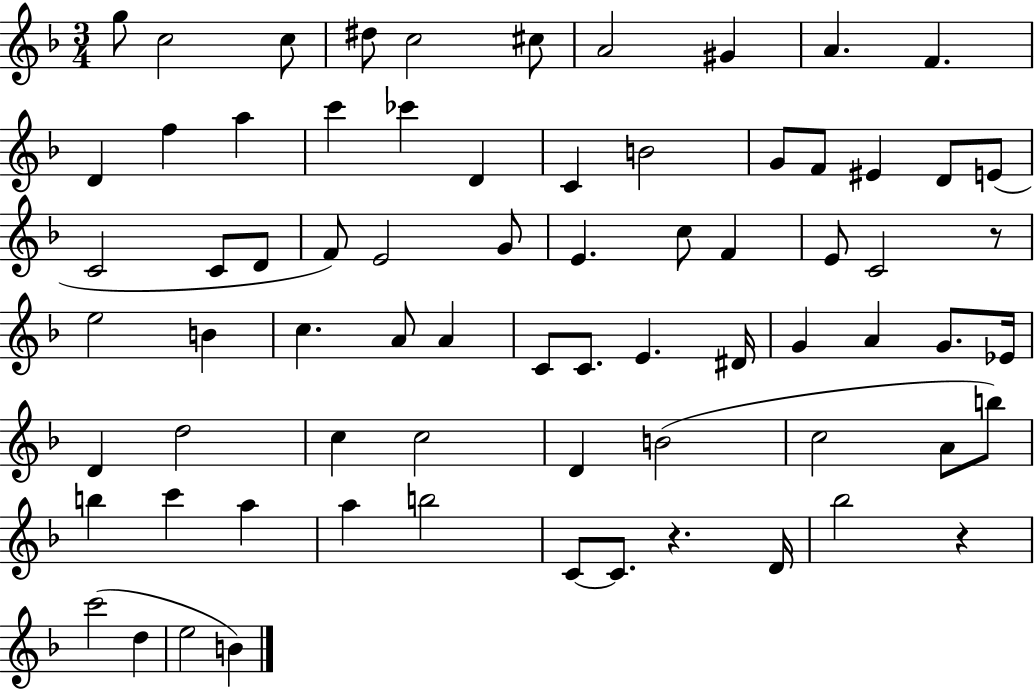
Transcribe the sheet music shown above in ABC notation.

X:1
T:
M:3/4
L:1/8
K:F
g c4 c | ^d c4 ^c | A4 ^G2 | A3 F3 |
D2 f2 a2 | c'2 _c'2 D2 | C2 =B4 | G F ^E2 D (=E |
C4 C D | F) E4 G | E3 c F2 | E C4 z |
e4 =B2 | c3 A A2 | C C3/2 E3 ^D/2 | G2 A2 G3/2 _E/2 |
D2 d4 | c2 c4 | D2 (=B4 | c4 A =b) |
=b2 c'2 a2 | a2 =b4 | C- C3/2 z3 D/2 | b4 z2 |
(c'4 d2 | e4 =B2) |]